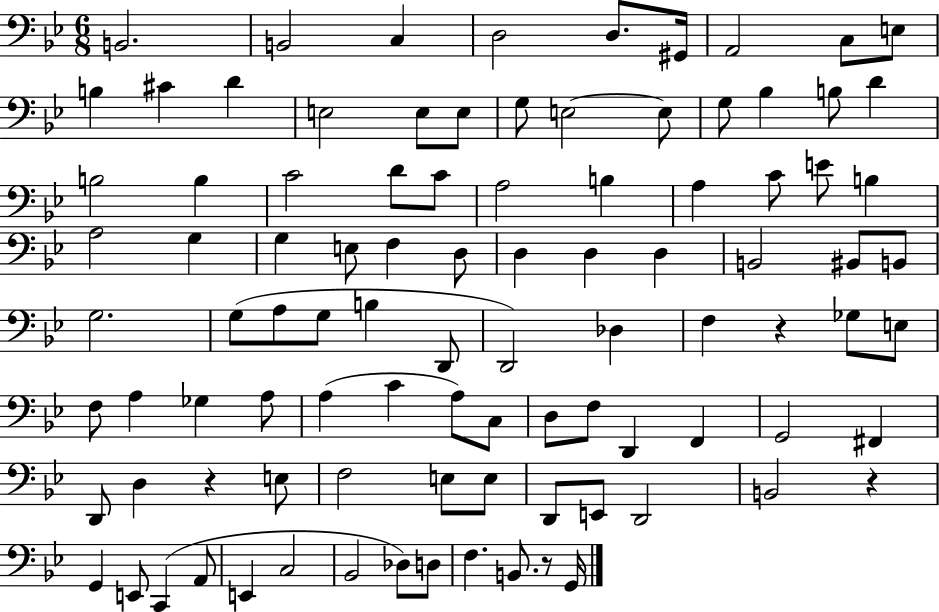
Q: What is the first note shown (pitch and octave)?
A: B2